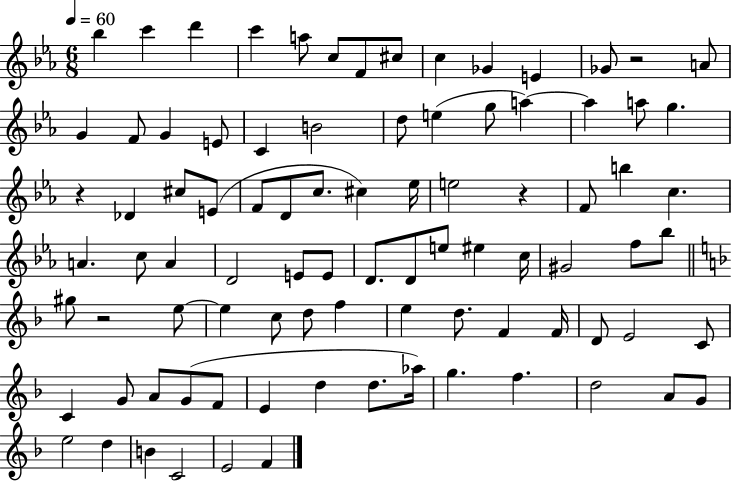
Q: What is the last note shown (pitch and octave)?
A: F4